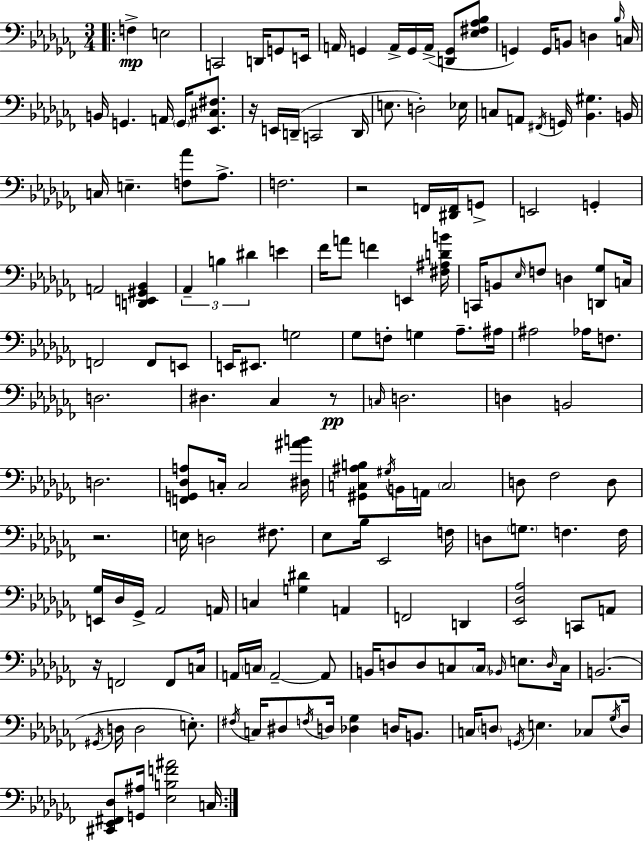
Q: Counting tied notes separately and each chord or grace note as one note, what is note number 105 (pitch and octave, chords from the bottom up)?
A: Eb2